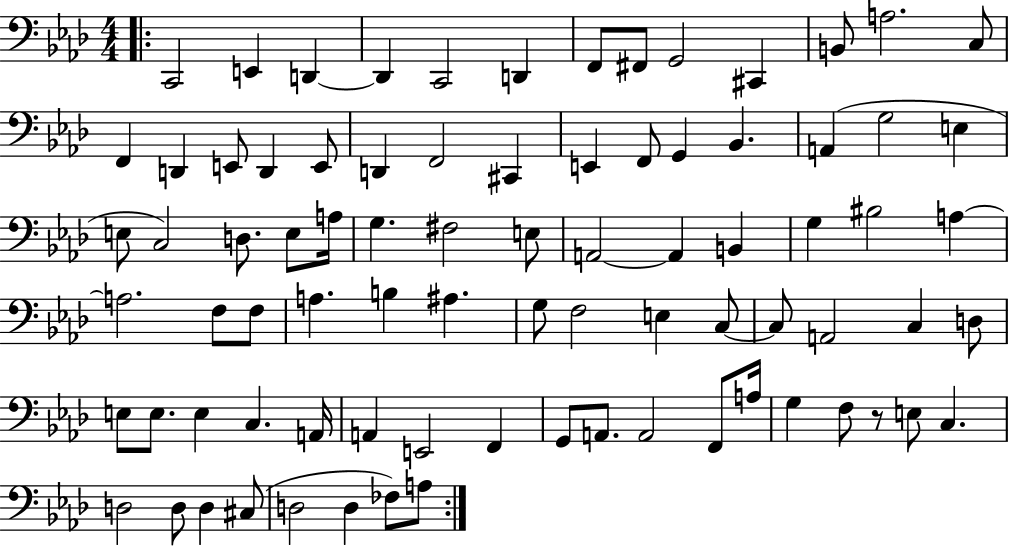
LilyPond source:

{
  \clef bass
  \numericTimeSignature
  \time 4/4
  \key aes \major
  \repeat volta 2 { \bar ".|:" c,2 e,4 d,4~ | d,4 c,2 d,4 | f,8 fis,8 g,2 cis,4 | b,8 a2. c8 | \break f,4 d,4 e,8 d,4 e,8 | d,4 f,2 cis,4 | e,4 f,8 g,4 bes,4. | a,4( g2 e4 | \break e8 c2) d8. e8 a16 | g4. fis2 e8 | a,2~ a,4 b,4 | g4 bis2 a4~ | \break a2. f8 f8 | a4. b4 ais4. | g8 f2 e4 c8~ | c8 a,2 c4 d8 | \break e8 e8. e4 c4. a,16 | a,4 e,2 f,4 | g,8 a,8. a,2 f,8 a16 | g4 f8 r8 e8 c4. | \break d2 d8 d4 cis8( | d2 d4 fes8) a8 | }
}